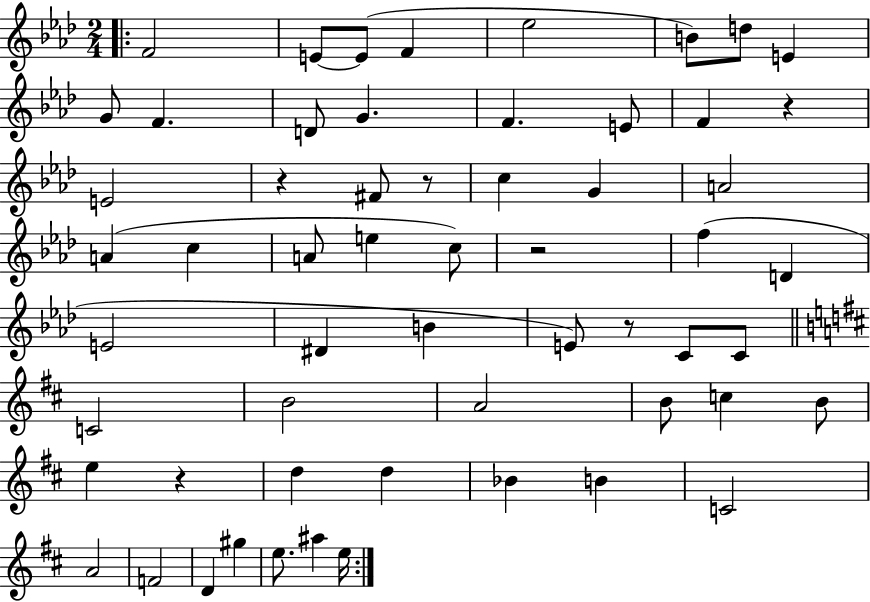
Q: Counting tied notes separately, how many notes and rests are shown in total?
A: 58